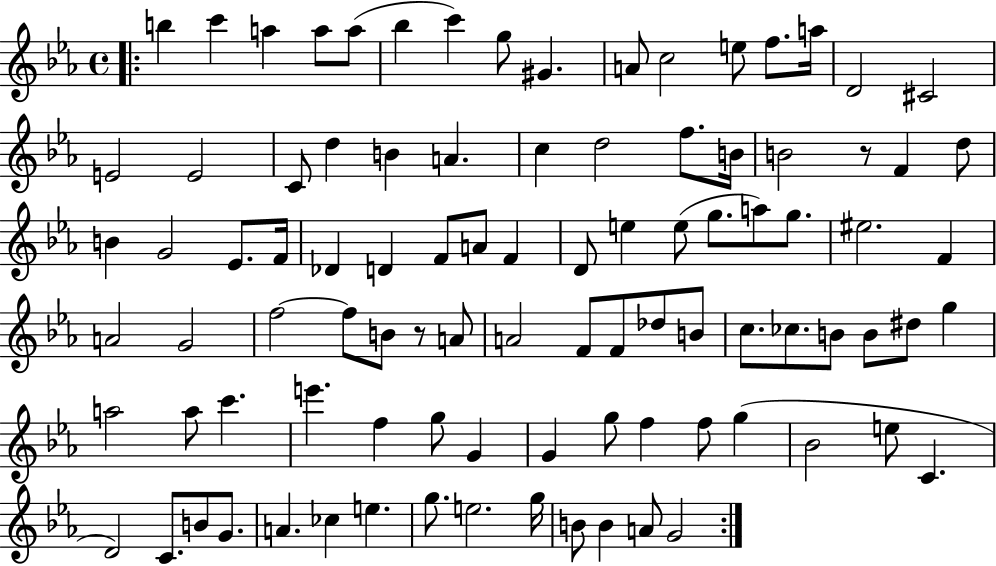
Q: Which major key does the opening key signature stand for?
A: Eb major